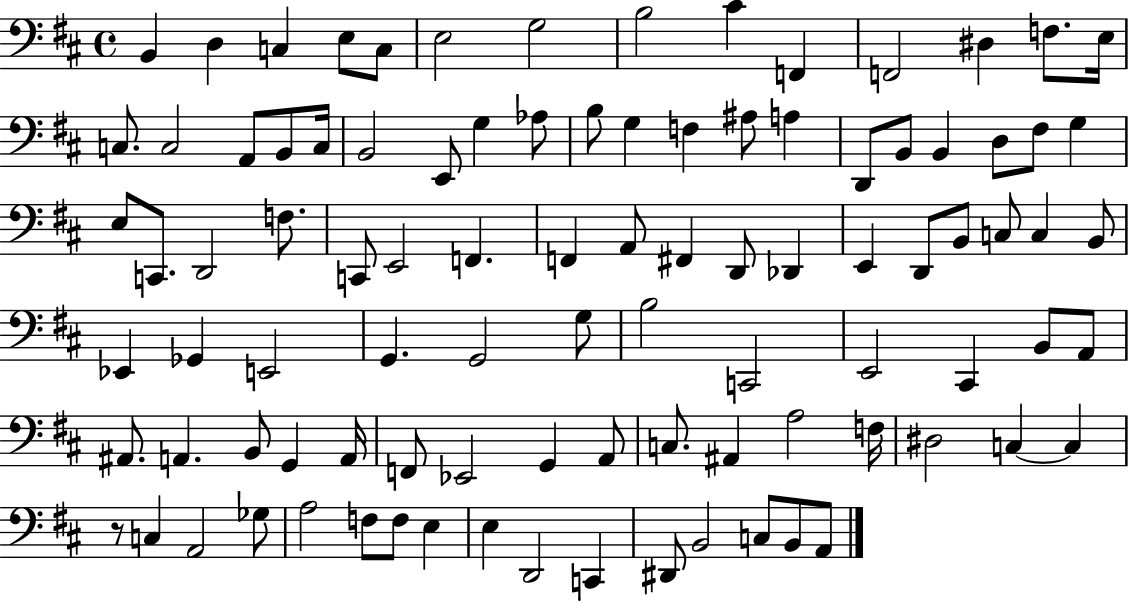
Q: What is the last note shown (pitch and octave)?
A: A2